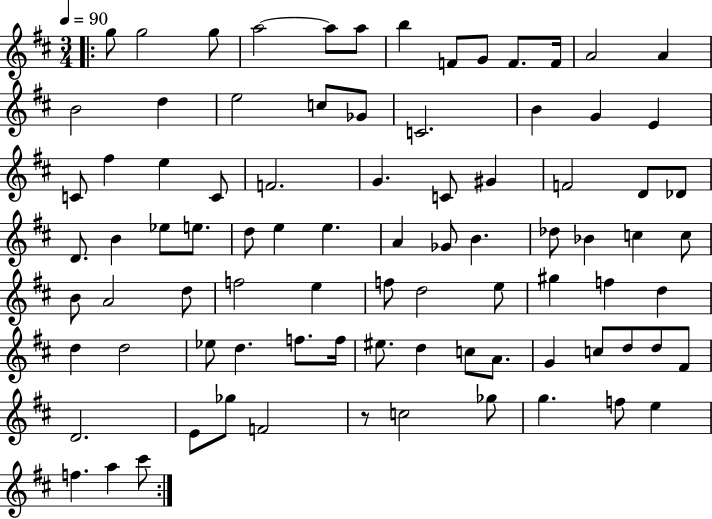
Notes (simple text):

G5/e G5/h G5/e A5/h A5/e A5/e B5/q F4/e G4/e F4/e. F4/s A4/h A4/q B4/h D5/q E5/h C5/e Gb4/e C4/h. B4/q G4/q E4/q C4/e F#5/q E5/q C4/e F4/h. G4/q. C4/e G#4/q F4/h D4/e Db4/e D4/e. B4/q Eb5/e E5/e. D5/e E5/q E5/q. A4/q Gb4/e B4/q. Db5/e Bb4/q C5/q C5/e B4/e A4/h D5/e F5/h E5/q F5/e D5/h E5/e G#5/q F5/q D5/q D5/q D5/h Eb5/e D5/q. F5/e. F5/s E#5/e. D5/q C5/e A4/e. G4/q C5/e D5/e D5/e F#4/e D4/h. E4/e Gb5/e F4/h R/e C5/h Gb5/e G5/q. F5/e E5/q F5/q. A5/q C#6/e